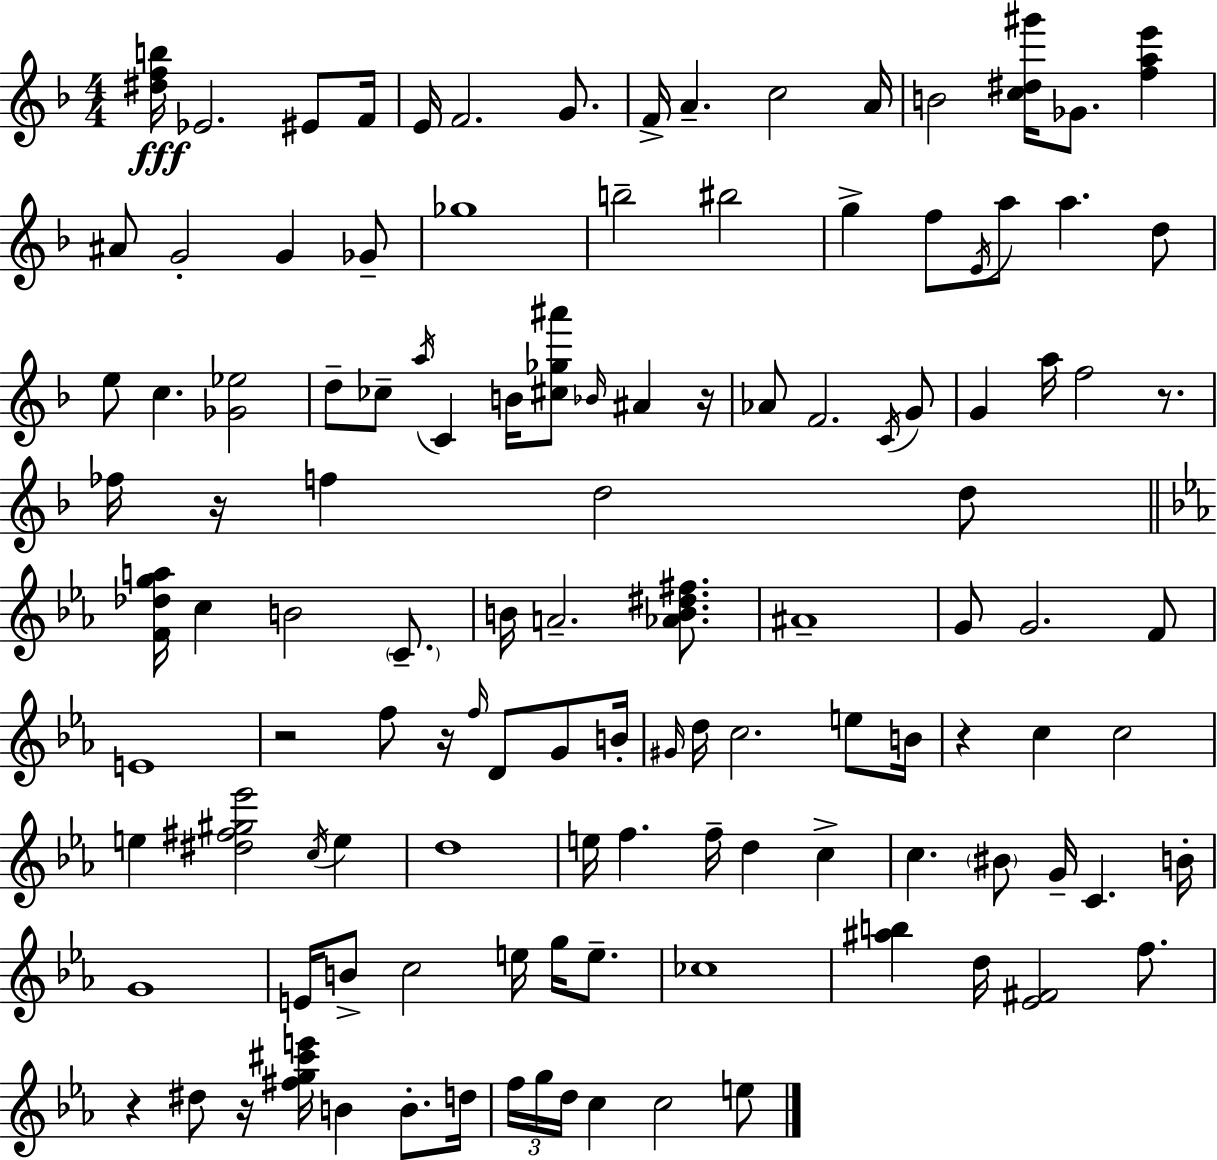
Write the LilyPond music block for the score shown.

{
  \clef treble
  \numericTimeSignature
  \time 4/4
  \key d \minor
  <dis'' f'' b''>16\fff ees'2. eis'8 f'16 | e'16 f'2. g'8. | f'16-> a'4.-- c''2 a'16 | b'2 <c'' dis'' gis'''>16 ges'8. <f'' a'' e'''>4 | \break ais'8 g'2-. g'4 ges'8-- | ges''1 | b''2-- bis''2 | g''4-> f''8 \acciaccatura { e'16 } a''8 a''4. d''8 | \break e''8 c''4. <ges' ees''>2 | d''8-- ces''8-- \acciaccatura { a''16 } c'4 b'16 <cis'' ges'' ais'''>8 \grace { bes'16 } ais'4 r16 | aes'8 f'2. \acciaccatura { c'16 } g'8 | g'4 a''16 f''2 r8. | \break fes''16 r16 f''4 d''2 d''8 | \bar "||" \break \key ees \major <f' des'' g'' a''>16 c''4 b'2 \parenthesize c'8.-- | b'16 a'2.-- <aes' b' dis'' fis''>8. | ais'1-- | g'8 g'2. f'8 | \break e'1 | r2 f''8 r16 \grace { f''16 } d'8 g'8 b'16-. | \grace { gis'16 } d''16 c''2. e''8 b'16 | r4 c''4 c''2 | \break e''4 <dis'' fis'' gis'' ees'''>2 \acciaccatura { c''16 } e''4 | d''1 | e''16 f''4. f''16-- d''4 c''4-> | c''4. \parenthesize bis'8 g'16-- c'4. b'16-. | \break g'1 | e'16 b'8-> c''2 e''16 g''16 e''8.-- | ces''1 | <ais'' b''>4 d''16 <ees' fis'>2 f''8. | \break r4 dis''8 r16 <fis'' g'' cis''' e'''>16 b'4 b'8.-. d''16 | \tuplet 3/2 { f''16 g''16 d''16 } c''4 c''2 e''8 | \bar "|."
}